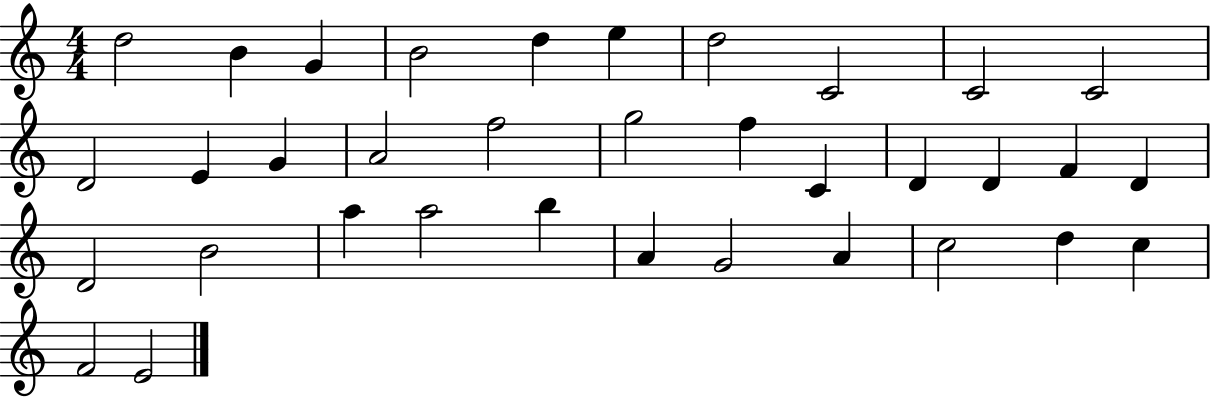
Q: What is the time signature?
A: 4/4